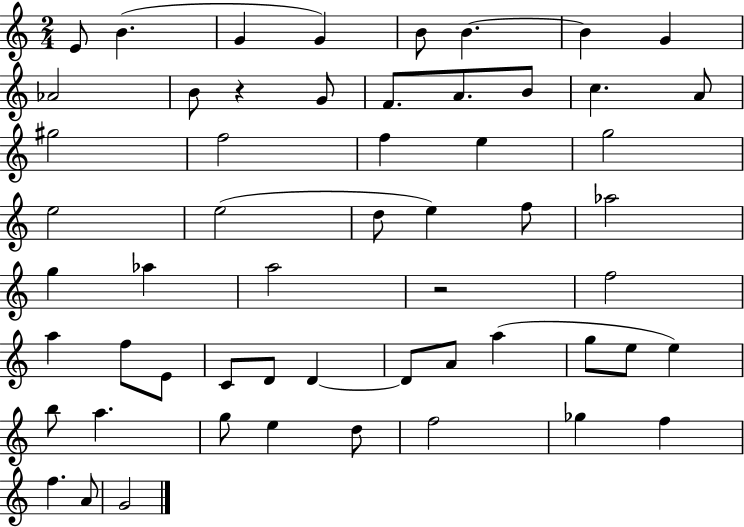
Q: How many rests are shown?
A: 2